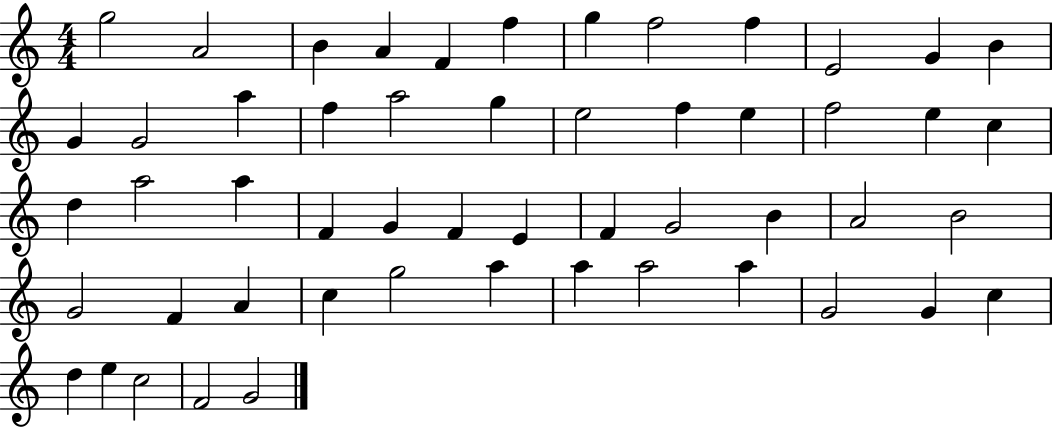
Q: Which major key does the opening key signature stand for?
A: C major